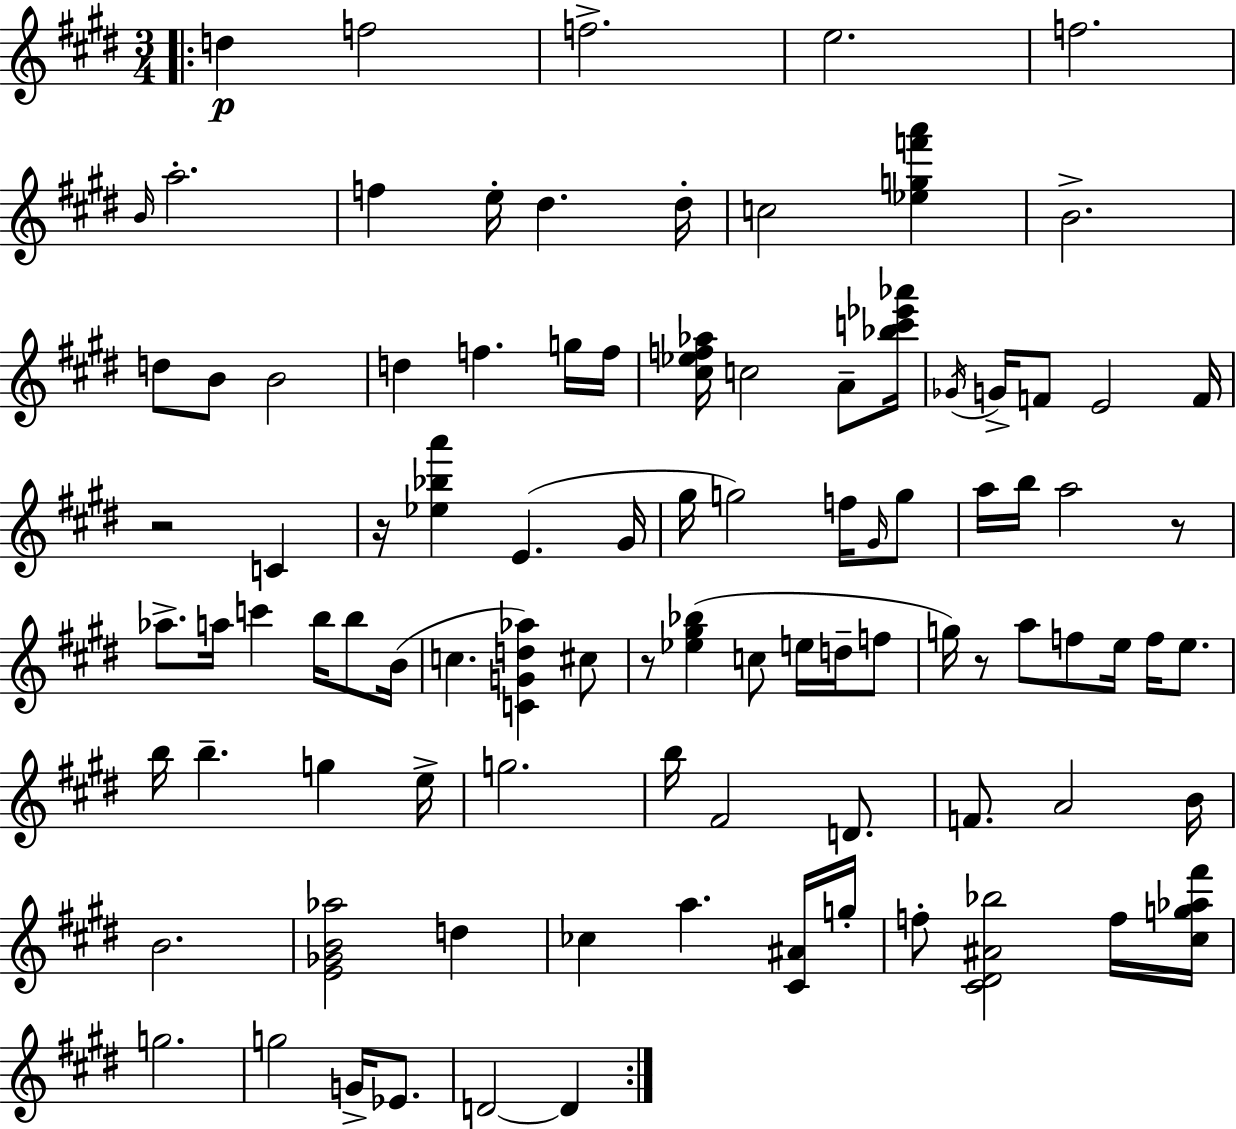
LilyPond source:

{
  \clef treble
  \numericTimeSignature
  \time 3/4
  \key e \major
  \repeat volta 2 { \bar ".|:" d''4\p f''2 | f''2.-> | e''2. | f''2. | \break \grace { b'16 } a''2.-. | f''4 e''16-. dis''4. dis''16-. | c''2 <ees'' g'' f''' a'''>4 | b'2.-> | \break d''8 b'8 b'2 | d''4 f''4. g''16 f''16 | <cis'' ees'' f'' aes''>16 c''2 a'8-- <bes'' c''' ees''' aes'''>16 | \acciaccatura { ges'16 } g'16-> f'8 e'2 f'16 | \break r2 c'4 | r16 <ees'' bes'' a'''>4 e'4.( gis'16 | gis''16 g''2) f''16 \grace { gis'16 } g''8 | a''16 b''16 a''2 r8 | \break aes''8.-> a''16 c'''4 b''16 b''8 b'16( | c''4. <c' g' d'' aes''>4) cis''8 | r8 <ees'' gis'' bes''>4( c''8 e''16 d''16-- f''8 | g''16) r8 a''8 f''8 e''16 f''16 e''8. | \break b''16 b''4.-- g''4 e''16-> | g''2. | b''16 fis'2 d'8. | f'8. a'2 b'16 | \break b'2. | <e' ges' b' aes''>2 d''4 | ces''4 a''4. <cis' ais'>16 g''16-. | f''8-. <cis' dis' ais' bes''>2 f''16 <cis'' g'' aes'' fis'''>16 | \break g''2. | g''2 g'16-> ees'8. | d'2~ d'4 | }
}